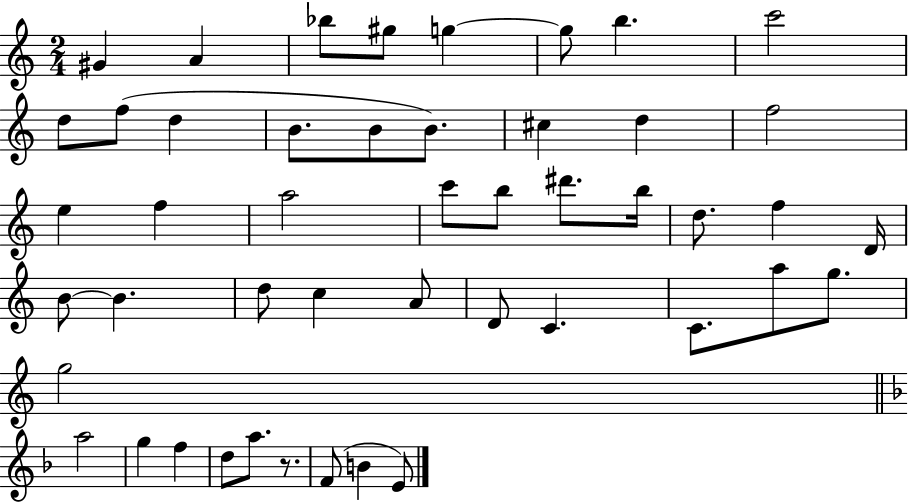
{
  \clef treble
  \numericTimeSignature
  \time 2/4
  \key c \major
  gis'4 a'4 | bes''8 gis''8 g''4~ | g''8 b''4. | c'''2 | \break d''8 f''8( d''4 | b'8. b'8 b'8.) | cis''4 d''4 | f''2 | \break e''4 f''4 | a''2 | c'''8 b''8 dis'''8. b''16 | d''8. f''4 d'16 | \break b'8~ b'4. | d''8 c''4 a'8 | d'8 c'4. | c'8. a''8 g''8. | \break g''2 | \bar "||" \break \key d \minor a''2 | g''4 f''4 | d''8 a''8. r8. | f'8( b'4 e'8) | \break \bar "|."
}